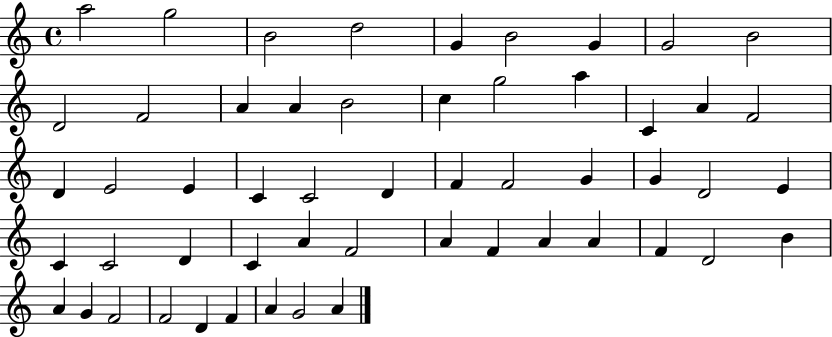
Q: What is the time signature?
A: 4/4